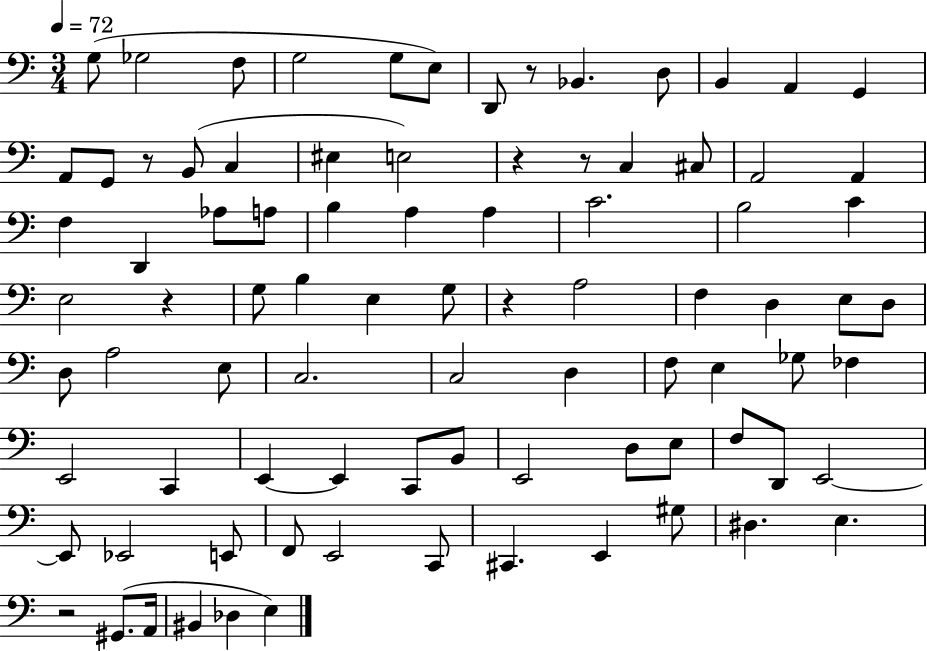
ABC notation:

X:1
T:
M:3/4
L:1/8
Q:1/4=72
K:C clef=bass
(G, _G,4 F, | G,4 G, E,) | D,, z _B,,3 D, | B,,2 A,,2 G,,2 |
A,, G,, z (B,, C,2 | ^E,2 =E,4) | z2 z C,2 ^C, | A,,4 A,,2 |
F,2 D,,2 _A, =A, | B,2 A,2 A,2 | C6 | B,4 C2 |
E,4 z2 | G, B,2 E,2 G, | z2 A,4 | F,2 D,2 E, D, |
D, A,4 E, | C,6 | C,4 D,2 | F, E,2 _G, _F,2 |
E,,4 C,,2 | E,,2- E,,2 C,, B,, | E,,4 D, E, | F, D,, E,,4- |
E,, _E,,4 =E,, | F,, E,,4 C,, | ^C,,3 E,,2 ^G, | ^D,3 E,3 |
z4 (^G,,3/2 A,,/2 | ^B,,2 _D,2 E,2) |]